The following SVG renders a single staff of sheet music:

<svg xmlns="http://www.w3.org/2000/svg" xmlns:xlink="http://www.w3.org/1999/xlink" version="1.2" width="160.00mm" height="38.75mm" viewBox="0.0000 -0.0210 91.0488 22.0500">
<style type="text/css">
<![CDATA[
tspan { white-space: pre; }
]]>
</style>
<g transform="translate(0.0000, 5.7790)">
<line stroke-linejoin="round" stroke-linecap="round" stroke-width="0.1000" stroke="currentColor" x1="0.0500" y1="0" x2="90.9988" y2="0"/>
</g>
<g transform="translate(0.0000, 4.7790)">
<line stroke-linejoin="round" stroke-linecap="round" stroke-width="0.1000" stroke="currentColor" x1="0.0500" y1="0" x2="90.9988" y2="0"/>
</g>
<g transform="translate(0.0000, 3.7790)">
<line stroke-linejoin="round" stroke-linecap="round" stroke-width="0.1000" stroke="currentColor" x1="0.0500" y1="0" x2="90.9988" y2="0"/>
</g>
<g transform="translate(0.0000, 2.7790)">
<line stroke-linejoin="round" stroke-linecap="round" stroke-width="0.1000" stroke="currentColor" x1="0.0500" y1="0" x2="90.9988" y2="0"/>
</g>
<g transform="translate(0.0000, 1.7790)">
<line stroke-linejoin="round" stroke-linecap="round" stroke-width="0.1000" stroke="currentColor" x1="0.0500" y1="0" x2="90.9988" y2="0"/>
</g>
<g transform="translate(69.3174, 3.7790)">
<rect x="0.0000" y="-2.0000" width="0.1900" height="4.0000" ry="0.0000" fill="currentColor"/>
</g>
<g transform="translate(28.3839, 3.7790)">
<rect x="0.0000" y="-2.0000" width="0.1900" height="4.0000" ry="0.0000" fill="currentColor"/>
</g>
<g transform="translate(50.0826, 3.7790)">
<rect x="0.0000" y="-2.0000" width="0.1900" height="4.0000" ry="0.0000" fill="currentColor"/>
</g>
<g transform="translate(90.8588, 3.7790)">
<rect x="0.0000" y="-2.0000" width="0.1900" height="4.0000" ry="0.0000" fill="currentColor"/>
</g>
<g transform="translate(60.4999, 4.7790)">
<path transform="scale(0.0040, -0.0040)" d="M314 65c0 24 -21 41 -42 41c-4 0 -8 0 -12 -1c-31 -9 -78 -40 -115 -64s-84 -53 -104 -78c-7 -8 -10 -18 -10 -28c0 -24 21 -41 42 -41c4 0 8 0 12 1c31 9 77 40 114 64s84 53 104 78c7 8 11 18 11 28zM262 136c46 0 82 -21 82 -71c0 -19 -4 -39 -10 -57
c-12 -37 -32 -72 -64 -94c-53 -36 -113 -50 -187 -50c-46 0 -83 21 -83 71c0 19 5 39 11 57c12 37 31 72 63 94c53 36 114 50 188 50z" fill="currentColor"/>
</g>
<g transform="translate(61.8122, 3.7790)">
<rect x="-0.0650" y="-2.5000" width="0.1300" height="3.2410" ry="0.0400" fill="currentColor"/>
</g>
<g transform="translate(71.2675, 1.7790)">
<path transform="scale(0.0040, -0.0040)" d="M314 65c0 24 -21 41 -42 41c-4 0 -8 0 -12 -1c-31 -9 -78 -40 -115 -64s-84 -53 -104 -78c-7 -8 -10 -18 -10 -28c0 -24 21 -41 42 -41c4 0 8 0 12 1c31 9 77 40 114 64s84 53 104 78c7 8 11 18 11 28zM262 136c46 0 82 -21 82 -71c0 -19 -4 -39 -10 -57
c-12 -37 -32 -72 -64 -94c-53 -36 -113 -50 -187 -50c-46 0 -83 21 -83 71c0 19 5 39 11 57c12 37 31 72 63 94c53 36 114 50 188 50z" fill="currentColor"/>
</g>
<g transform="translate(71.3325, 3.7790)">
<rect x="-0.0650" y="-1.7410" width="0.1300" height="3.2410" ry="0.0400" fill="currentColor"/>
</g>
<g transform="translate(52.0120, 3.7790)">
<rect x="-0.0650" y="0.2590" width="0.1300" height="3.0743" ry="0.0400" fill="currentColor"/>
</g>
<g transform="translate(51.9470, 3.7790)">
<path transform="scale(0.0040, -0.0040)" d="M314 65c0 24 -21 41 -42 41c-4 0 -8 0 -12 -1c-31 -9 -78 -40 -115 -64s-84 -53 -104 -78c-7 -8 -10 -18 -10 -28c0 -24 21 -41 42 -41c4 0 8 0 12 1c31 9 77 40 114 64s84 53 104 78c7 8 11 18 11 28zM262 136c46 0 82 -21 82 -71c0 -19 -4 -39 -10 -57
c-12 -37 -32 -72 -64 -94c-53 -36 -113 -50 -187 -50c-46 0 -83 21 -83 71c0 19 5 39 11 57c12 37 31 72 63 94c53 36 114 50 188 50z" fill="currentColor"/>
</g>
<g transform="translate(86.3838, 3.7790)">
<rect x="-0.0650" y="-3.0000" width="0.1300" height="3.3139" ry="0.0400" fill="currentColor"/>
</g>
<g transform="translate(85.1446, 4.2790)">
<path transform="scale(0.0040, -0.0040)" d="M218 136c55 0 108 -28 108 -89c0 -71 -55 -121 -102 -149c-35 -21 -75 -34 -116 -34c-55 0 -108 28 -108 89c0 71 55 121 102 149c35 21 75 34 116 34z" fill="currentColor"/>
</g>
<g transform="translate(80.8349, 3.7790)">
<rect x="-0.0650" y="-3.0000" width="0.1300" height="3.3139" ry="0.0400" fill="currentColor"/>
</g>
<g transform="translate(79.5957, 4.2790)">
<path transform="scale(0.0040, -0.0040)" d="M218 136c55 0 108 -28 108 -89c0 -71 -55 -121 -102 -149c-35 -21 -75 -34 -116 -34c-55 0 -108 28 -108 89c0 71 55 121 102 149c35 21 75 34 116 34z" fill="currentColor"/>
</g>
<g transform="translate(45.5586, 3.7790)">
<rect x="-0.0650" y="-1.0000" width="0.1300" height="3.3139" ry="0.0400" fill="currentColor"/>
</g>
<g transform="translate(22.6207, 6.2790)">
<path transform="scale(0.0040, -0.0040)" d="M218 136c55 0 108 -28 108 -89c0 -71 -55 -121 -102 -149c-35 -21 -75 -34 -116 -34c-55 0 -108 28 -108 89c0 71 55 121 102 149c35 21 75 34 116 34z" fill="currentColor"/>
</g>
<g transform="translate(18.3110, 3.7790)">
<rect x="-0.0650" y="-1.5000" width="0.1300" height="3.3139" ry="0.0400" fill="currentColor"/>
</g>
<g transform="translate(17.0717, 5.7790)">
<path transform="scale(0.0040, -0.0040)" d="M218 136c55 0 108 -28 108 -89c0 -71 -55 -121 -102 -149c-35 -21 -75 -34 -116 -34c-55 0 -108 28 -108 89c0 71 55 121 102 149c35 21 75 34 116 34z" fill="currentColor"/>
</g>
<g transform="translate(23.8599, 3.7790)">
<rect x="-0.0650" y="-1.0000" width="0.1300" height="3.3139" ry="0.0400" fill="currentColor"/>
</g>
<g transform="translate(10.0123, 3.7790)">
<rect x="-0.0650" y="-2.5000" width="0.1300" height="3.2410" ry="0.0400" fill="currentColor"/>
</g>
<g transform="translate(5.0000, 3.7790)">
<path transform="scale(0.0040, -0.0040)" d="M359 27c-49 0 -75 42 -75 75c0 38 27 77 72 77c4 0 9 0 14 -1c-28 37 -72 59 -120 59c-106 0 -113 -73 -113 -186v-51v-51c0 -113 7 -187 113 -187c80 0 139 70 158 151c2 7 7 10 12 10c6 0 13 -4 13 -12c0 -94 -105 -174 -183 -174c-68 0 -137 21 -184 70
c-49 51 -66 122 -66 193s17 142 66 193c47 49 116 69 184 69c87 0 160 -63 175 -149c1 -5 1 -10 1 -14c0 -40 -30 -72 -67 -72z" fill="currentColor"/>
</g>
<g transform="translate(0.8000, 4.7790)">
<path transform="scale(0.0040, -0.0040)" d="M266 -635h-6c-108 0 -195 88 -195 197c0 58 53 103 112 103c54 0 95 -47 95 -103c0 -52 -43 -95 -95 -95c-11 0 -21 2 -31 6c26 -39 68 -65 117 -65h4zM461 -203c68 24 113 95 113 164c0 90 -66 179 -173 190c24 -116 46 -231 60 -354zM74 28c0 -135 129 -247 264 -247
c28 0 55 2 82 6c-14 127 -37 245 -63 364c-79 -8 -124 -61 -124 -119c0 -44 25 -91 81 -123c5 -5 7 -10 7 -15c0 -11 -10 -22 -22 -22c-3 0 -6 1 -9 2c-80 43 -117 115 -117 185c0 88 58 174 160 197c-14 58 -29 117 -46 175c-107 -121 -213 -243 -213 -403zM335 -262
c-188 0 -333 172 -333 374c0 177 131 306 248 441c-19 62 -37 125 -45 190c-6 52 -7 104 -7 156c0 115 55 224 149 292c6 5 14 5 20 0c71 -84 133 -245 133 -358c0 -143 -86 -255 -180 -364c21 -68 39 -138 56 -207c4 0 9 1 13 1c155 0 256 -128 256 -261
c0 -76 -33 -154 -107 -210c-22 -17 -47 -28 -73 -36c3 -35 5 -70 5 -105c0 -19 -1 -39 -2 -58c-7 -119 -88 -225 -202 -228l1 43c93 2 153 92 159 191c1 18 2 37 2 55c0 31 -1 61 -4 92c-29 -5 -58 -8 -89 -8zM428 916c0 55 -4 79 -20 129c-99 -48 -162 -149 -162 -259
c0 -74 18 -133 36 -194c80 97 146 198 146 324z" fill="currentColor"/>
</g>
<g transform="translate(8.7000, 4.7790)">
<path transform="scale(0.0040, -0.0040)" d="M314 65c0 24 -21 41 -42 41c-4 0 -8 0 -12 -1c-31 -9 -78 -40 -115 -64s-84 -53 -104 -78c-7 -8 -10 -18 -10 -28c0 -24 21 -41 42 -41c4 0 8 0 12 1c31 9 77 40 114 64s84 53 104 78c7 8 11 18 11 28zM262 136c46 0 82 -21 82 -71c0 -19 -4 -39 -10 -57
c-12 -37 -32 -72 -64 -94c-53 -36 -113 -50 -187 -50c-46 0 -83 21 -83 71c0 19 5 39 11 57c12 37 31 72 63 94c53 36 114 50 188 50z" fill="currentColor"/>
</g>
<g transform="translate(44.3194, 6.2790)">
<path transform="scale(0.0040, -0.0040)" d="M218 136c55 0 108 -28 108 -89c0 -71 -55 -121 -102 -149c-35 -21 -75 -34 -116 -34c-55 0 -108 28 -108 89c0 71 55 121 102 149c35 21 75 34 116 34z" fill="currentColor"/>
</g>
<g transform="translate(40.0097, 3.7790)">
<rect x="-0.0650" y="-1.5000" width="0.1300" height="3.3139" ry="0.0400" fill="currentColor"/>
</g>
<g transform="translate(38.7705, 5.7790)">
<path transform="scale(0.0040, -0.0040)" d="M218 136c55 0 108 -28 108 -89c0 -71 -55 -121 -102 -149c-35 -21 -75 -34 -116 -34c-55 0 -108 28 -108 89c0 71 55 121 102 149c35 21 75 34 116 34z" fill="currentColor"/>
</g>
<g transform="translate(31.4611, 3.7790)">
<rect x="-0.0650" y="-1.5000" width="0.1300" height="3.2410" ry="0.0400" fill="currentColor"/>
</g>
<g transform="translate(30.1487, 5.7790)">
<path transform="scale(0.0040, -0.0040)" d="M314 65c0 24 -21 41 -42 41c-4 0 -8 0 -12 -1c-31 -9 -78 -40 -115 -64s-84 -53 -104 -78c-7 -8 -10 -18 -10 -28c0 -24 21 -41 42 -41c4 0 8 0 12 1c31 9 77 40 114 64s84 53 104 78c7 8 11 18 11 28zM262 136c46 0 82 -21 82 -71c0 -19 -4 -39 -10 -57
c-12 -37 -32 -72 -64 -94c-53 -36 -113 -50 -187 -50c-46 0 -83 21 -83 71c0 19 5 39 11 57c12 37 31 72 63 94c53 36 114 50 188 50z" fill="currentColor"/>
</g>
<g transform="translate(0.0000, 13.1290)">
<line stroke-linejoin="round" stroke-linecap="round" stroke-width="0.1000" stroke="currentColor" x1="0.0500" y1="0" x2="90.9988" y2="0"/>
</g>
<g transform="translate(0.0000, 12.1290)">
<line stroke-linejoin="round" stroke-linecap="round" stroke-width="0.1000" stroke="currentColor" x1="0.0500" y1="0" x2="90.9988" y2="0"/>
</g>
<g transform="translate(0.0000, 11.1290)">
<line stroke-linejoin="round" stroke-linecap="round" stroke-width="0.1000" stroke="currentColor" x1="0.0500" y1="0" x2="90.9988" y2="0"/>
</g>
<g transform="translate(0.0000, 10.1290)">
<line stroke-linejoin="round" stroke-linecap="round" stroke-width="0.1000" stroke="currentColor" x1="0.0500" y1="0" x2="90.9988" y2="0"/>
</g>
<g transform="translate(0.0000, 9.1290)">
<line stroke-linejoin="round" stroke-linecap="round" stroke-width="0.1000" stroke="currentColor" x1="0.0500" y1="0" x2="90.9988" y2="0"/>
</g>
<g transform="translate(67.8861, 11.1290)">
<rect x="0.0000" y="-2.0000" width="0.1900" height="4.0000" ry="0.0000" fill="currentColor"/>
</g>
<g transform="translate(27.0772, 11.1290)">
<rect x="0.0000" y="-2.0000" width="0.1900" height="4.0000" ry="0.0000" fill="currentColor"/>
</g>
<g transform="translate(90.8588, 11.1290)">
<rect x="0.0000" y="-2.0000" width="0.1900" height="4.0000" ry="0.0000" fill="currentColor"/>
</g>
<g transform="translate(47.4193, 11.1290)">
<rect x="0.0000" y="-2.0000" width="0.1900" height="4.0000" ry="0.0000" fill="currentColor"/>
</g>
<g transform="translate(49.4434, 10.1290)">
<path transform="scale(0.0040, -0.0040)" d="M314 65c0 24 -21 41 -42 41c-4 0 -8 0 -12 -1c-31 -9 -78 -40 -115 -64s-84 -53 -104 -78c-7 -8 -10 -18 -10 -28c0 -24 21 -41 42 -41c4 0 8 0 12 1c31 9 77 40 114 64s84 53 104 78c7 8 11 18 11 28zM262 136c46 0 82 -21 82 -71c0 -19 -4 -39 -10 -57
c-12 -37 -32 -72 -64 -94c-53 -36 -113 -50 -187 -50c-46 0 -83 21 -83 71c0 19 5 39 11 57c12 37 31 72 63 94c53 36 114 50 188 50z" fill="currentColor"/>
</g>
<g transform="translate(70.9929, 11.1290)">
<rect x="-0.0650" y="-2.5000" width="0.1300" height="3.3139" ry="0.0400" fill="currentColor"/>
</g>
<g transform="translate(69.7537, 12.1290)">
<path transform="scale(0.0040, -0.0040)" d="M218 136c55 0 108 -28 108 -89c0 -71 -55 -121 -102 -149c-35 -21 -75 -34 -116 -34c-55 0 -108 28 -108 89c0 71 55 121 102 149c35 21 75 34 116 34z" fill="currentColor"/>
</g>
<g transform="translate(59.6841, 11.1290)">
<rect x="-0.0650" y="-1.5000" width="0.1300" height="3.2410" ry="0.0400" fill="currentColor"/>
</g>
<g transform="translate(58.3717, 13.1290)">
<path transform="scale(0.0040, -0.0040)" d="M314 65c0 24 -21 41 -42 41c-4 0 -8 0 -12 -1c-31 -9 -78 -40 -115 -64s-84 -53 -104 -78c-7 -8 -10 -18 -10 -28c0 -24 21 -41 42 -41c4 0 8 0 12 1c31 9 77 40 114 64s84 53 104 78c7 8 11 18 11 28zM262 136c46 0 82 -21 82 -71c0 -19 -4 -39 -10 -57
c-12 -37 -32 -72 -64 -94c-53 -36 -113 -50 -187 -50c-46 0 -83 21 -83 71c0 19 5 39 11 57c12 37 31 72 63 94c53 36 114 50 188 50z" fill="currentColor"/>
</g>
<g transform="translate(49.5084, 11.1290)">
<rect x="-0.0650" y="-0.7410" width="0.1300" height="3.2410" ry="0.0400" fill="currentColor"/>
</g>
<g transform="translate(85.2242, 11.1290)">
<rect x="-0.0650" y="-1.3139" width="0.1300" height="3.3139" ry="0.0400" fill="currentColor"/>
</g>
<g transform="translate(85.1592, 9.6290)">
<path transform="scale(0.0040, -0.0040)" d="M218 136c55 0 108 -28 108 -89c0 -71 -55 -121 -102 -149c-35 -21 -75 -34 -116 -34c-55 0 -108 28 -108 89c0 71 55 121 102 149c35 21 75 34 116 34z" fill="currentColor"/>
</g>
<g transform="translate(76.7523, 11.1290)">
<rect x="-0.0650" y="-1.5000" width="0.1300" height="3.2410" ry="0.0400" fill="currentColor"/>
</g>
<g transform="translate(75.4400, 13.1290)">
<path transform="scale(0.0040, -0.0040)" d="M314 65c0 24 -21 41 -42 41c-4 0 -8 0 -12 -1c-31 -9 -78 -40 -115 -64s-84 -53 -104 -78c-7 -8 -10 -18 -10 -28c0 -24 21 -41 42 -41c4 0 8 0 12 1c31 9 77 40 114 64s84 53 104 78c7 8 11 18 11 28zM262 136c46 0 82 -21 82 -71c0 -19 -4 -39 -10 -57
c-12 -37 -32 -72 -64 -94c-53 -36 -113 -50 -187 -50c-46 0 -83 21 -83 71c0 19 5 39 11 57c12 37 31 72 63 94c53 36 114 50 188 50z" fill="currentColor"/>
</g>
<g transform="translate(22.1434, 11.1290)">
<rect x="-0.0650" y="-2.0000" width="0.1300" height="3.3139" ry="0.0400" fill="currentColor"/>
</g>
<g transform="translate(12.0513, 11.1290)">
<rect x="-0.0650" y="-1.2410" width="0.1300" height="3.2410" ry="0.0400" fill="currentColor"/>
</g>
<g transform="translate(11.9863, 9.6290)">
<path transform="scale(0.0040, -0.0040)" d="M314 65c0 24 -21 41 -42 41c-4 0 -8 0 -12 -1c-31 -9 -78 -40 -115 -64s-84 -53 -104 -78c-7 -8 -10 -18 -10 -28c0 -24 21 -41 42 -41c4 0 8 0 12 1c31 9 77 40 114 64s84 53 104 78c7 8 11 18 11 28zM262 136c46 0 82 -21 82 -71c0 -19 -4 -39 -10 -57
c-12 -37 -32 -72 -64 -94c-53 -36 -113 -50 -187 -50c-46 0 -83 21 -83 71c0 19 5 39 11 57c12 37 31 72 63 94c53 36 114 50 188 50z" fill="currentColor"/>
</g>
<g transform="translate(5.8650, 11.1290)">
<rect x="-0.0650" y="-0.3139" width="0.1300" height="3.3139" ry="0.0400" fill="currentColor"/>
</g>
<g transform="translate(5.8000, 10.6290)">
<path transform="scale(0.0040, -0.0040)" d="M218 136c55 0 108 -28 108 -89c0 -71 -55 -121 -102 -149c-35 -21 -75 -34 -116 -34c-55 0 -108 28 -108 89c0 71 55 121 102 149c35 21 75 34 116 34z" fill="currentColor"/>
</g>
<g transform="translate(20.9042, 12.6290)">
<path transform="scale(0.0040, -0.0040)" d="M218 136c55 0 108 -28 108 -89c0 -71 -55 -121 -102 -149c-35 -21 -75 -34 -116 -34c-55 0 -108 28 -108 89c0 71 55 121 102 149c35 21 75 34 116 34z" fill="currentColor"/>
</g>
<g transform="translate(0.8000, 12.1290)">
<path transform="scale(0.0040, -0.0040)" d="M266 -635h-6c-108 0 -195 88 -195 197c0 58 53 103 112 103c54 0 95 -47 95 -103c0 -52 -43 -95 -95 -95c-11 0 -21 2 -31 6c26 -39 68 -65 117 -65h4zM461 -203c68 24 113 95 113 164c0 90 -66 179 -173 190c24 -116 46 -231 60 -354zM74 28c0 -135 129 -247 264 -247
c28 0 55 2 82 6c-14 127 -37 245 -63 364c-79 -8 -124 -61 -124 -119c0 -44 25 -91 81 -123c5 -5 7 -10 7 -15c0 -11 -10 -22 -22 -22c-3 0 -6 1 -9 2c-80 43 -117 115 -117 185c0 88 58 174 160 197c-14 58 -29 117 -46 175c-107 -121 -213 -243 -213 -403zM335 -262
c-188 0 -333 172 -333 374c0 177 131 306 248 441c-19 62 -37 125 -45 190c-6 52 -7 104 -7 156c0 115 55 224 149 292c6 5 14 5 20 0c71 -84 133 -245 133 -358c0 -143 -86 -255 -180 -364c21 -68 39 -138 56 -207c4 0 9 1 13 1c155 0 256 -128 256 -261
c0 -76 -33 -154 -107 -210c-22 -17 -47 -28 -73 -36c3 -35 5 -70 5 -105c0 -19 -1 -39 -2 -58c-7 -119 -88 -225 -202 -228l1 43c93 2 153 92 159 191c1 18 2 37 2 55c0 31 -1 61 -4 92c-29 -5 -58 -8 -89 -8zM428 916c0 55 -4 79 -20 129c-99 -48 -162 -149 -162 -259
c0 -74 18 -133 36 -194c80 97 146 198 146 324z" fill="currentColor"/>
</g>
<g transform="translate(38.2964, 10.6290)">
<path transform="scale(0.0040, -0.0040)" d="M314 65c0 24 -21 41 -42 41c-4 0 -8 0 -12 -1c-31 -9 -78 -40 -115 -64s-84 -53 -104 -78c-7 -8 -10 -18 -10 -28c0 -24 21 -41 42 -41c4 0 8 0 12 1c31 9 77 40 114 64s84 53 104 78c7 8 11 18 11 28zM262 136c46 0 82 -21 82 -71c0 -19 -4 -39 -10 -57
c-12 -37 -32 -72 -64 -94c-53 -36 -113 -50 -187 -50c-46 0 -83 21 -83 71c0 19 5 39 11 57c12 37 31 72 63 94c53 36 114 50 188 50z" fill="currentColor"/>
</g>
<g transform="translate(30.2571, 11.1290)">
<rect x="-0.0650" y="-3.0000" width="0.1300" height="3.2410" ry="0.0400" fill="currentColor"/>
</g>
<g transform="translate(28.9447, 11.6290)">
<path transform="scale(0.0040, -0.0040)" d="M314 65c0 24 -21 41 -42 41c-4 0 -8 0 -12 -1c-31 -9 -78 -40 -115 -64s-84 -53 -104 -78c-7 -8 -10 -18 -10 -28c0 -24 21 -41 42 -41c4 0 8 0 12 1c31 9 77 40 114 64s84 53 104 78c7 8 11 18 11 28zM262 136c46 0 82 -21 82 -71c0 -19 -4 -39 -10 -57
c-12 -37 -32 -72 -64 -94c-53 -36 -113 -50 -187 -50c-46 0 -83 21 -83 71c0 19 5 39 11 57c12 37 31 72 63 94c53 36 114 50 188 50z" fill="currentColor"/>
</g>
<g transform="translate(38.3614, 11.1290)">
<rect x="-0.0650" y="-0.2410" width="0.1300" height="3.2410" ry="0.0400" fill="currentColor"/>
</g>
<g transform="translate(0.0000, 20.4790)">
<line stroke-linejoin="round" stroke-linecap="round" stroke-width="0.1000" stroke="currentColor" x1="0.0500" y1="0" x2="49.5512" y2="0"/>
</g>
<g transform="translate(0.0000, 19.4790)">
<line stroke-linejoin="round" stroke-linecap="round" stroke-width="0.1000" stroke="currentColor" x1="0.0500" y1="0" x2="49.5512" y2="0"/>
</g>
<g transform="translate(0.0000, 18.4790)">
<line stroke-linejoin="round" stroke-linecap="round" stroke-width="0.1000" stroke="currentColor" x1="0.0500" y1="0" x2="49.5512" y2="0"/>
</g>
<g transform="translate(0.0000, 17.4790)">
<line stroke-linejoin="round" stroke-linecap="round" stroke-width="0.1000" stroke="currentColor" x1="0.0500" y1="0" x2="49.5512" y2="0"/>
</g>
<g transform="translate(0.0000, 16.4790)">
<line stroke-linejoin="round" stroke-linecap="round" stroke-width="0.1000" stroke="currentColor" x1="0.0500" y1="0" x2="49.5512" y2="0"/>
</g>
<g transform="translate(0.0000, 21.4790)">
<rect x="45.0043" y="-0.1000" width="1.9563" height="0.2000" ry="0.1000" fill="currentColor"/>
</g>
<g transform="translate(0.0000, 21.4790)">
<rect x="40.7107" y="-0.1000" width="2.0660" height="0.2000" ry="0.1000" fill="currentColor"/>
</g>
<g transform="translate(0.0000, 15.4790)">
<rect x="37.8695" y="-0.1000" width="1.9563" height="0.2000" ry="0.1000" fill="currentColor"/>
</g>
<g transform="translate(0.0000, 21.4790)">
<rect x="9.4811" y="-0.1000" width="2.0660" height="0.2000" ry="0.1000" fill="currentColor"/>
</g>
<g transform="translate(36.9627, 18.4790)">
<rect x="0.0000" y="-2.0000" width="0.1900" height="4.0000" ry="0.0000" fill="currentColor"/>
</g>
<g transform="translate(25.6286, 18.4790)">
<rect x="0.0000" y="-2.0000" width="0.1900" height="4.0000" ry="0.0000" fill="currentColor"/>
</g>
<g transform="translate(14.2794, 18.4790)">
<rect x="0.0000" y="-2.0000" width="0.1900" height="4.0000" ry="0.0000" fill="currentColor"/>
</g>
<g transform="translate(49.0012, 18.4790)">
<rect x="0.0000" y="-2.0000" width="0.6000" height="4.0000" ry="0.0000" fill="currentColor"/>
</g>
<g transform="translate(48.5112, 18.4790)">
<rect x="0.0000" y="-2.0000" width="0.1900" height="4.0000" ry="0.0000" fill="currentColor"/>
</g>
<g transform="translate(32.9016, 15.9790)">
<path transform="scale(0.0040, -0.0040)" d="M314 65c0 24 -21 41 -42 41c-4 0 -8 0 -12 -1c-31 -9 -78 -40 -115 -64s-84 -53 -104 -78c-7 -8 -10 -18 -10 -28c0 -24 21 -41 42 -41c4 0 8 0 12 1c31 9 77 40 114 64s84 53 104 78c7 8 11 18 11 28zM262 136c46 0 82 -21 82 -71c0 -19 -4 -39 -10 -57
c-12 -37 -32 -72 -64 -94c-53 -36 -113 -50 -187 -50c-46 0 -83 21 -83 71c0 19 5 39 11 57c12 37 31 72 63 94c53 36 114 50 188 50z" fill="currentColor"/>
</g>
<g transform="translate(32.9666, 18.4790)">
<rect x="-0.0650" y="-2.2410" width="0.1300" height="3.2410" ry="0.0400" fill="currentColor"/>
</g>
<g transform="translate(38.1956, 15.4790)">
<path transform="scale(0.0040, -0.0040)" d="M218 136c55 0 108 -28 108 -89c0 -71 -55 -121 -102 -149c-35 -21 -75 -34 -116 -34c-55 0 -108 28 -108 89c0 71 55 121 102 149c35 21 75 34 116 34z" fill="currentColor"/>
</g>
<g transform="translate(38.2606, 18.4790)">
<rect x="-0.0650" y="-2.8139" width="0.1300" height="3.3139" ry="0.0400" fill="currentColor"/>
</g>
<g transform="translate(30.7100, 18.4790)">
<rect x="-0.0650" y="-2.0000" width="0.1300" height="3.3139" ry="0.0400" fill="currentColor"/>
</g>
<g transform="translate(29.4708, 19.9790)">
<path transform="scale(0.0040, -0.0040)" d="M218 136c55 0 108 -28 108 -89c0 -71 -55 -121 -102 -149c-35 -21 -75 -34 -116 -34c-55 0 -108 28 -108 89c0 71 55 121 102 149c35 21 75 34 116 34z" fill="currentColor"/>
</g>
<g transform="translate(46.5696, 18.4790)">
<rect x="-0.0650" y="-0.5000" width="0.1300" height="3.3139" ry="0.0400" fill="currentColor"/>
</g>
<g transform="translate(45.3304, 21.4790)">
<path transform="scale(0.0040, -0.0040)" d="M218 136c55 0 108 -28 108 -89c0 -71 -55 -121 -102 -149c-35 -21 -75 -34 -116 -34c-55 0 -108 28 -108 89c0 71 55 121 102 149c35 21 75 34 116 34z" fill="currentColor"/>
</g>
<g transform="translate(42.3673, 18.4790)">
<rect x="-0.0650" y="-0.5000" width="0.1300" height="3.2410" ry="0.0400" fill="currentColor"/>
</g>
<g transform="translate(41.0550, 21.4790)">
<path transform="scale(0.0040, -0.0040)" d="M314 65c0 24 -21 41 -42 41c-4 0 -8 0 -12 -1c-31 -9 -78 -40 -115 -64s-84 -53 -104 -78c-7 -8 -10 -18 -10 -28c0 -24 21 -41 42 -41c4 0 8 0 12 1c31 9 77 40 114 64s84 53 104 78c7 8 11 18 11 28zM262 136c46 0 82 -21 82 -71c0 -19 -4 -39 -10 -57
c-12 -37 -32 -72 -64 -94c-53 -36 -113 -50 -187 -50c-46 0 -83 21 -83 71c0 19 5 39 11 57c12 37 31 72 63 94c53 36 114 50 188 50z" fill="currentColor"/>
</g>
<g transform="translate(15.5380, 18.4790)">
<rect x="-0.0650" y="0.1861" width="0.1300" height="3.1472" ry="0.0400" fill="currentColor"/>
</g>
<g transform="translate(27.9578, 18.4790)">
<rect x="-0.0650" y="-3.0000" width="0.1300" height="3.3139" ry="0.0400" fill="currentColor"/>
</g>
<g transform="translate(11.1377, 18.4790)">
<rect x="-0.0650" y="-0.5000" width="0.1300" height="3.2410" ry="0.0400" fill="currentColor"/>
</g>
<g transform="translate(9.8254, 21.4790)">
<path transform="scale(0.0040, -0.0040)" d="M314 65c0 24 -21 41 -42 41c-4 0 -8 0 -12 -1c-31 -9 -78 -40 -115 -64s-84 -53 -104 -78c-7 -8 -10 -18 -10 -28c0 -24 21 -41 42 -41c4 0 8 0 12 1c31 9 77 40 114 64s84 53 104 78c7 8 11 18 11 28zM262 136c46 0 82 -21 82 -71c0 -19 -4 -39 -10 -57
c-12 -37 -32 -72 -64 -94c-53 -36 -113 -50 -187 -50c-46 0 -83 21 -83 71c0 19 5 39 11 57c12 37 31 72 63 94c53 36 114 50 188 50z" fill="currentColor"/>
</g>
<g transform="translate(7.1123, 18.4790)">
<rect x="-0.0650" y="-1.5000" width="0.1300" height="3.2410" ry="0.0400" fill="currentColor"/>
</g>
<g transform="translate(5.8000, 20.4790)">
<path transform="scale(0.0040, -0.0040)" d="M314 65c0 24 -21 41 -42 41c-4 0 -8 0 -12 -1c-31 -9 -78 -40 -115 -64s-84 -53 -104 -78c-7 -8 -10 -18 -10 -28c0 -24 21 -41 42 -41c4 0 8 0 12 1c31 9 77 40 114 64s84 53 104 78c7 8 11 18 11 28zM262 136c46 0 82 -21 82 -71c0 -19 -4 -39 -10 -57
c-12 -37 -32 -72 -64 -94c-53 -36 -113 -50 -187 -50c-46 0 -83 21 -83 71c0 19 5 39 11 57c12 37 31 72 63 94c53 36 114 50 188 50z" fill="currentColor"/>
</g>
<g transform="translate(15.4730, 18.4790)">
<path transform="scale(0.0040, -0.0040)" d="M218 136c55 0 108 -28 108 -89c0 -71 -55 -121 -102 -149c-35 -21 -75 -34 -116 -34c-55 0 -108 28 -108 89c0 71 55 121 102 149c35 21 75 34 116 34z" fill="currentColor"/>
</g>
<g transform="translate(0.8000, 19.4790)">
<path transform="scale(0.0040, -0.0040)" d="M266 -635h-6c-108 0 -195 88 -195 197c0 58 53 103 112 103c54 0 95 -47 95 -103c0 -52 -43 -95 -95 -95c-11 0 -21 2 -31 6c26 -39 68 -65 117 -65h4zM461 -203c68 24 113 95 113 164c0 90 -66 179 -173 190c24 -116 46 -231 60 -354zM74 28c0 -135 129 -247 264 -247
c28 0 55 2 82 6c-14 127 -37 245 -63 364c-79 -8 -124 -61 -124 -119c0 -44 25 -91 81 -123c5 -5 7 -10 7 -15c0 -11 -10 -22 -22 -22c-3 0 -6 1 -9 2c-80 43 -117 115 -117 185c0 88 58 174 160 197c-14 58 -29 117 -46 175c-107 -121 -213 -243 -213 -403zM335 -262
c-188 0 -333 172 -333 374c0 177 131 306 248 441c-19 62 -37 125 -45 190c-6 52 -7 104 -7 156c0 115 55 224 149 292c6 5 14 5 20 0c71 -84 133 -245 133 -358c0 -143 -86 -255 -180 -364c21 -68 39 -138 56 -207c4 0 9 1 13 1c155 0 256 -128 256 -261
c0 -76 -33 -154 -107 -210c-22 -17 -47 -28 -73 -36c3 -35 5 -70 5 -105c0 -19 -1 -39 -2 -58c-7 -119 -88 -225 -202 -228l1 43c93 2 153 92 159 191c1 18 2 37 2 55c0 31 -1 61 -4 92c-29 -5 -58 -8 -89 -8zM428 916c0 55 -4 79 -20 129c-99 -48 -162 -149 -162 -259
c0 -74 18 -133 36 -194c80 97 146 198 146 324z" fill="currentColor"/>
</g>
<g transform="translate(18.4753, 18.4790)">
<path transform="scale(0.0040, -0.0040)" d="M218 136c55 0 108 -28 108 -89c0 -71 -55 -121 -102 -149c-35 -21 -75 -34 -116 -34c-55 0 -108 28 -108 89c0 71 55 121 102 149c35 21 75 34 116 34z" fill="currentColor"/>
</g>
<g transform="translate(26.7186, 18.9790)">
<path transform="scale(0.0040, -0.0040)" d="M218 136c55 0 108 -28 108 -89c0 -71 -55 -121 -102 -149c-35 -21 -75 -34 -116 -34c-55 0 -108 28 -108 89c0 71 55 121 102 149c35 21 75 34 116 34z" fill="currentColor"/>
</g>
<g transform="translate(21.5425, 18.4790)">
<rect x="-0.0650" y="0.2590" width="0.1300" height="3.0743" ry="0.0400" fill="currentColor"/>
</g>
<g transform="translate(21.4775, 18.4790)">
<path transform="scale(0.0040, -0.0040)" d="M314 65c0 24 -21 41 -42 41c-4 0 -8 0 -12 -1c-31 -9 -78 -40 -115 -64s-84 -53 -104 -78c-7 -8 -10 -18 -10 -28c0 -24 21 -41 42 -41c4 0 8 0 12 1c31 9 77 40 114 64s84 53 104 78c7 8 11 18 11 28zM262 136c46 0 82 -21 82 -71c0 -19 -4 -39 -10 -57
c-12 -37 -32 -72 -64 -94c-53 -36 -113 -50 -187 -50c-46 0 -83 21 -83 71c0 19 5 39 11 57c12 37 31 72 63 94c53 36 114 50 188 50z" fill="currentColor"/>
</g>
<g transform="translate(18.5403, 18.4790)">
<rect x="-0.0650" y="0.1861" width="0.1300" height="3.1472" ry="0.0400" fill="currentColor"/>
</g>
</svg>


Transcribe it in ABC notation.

X:1
T:
M:C
L:1/8
K:C
G4 E2 D2 | E4 E2 D2 | B4 G4 | f4 A2 A2 |
c2 e4 F2 | A4 c4 | d4 E4 | G2 E4 e2 |
E4 C4 | B2 B2 B4 | A2 F2 g4 | a2 C4 C2 |]